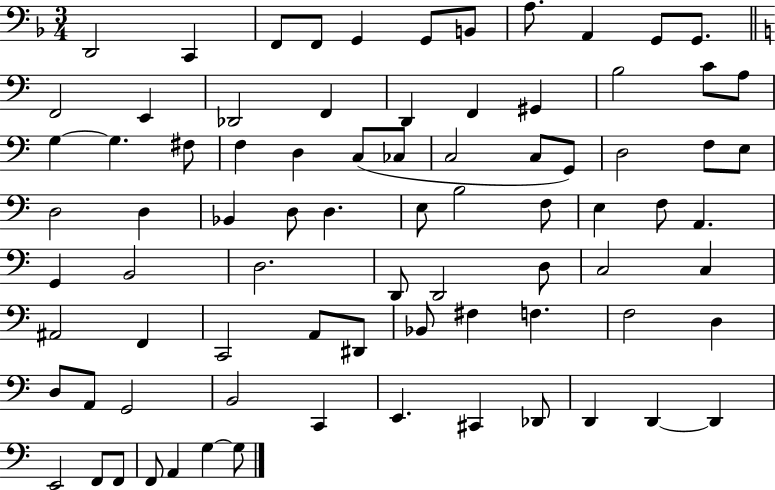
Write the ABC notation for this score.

X:1
T:
M:3/4
L:1/8
K:F clef=bass
D,,4 C,,2 | F,, F,, G,,2 G,, =B,, | A,3/2 A,,2 G,, G,,3/2 ||
K:C clef=bass
F,,4 E,,2 | _D,,4 F,,2 | D,,2 F,,2 ^G,,2 | B,4 C A, |
G,2- G,3 ^F, | F,2 D,2 (C, _C, | C,4 C, G,,) | D,4 F, E, |
D,4 D,2 | _B,,2 D, D,3 | E, B,4 F, | E,2 F, A,,3 |
G,,2 B,,4 | D,6 | D,, D,,4 D, | C,4 C,2 |
^A,,4 F,,2 | C,,4 A,, ^D,, | _B,, ^F,2 =F,3 | F,4 D,2 |
D, A,, G,,4 | B,,4 C,,2 | E,,3 ^C,,2 _D,, | D,,2 D,,2- D,,2 |
E,,4 F,, F,, | F,, A,,2 G,2- G, |]